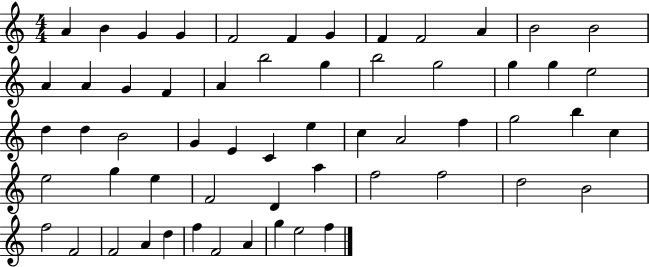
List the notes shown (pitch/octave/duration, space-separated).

A4/q B4/q G4/q G4/q F4/h F4/q G4/q F4/q F4/h A4/q B4/h B4/h A4/q A4/q G4/q F4/q A4/q B5/h G5/q B5/h G5/h G5/q G5/q E5/h D5/q D5/q B4/h G4/q E4/q C4/q E5/q C5/q A4/h F5/q G5/h B5/q C5/q E5/h G5/q E5/q F4/h D4/q A5/q F5/h F5/h D5/h B4/h F5/h F4/h F4/h A4/q D5/q F5/q F4/h A4/q G5/q E5/h F5/q